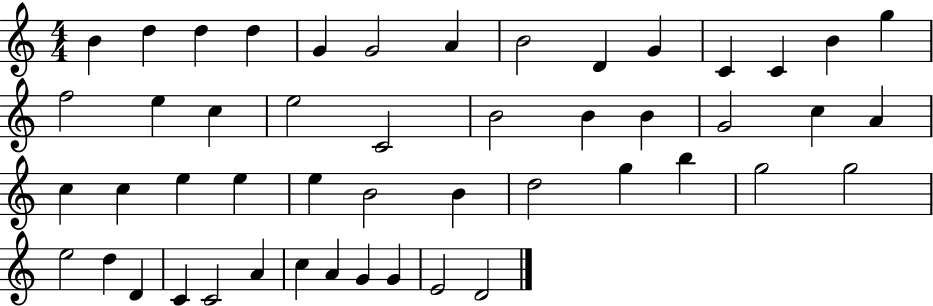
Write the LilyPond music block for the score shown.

{
  \clef treble
  \numericTimeSignature
  \time 4/4
  \key c \major
  b'4 d''4 d''4 d''4 | g'4 g'2 a'4 | b'2 d'4 g'4 | c'4 c'4 b'4 g''4 | \break f''2 e''4 c''4 | e''2 c'2 | b'2 b'4 b'4 | g'2 c''4 a'4 | \break c''4 c''4 e''4 e''4 | e''4 b'2 b'4 | d''2 g''4 b''4 | g''2 g''2 | \break e''2 d''4 d'4 | c'4 c'2 a'4 | c''4 a'4 g'4 g'4 | e'2 d'2 | \break \bar "|."
}